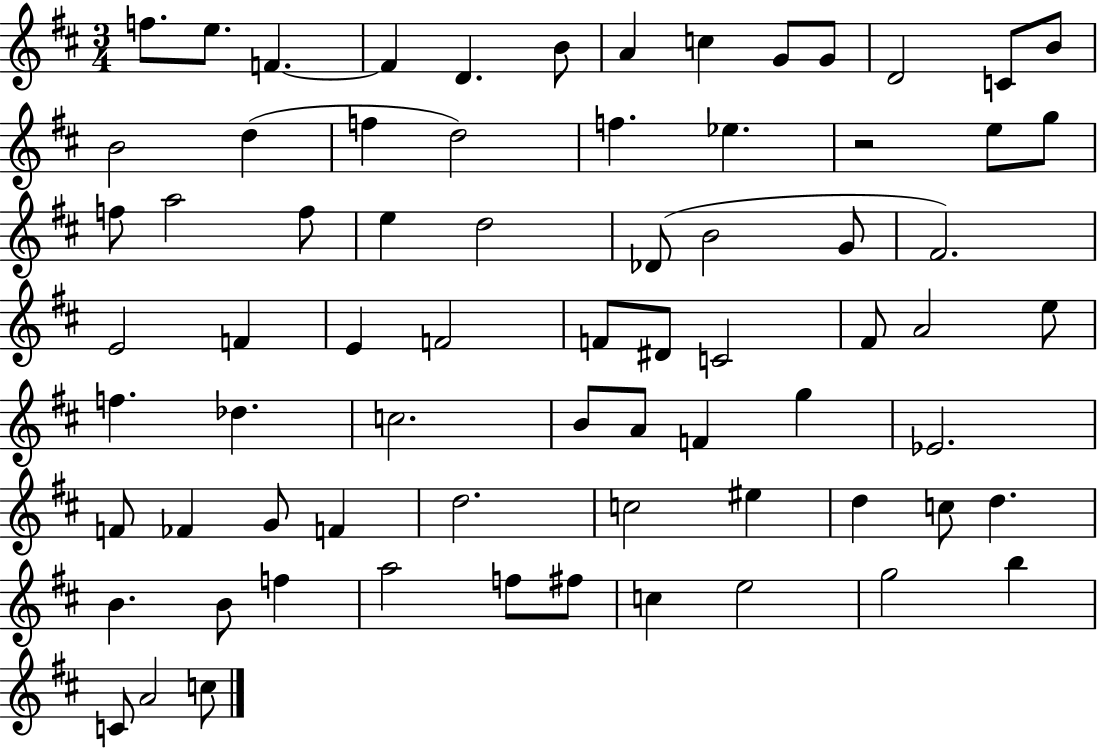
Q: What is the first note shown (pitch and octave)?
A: F5